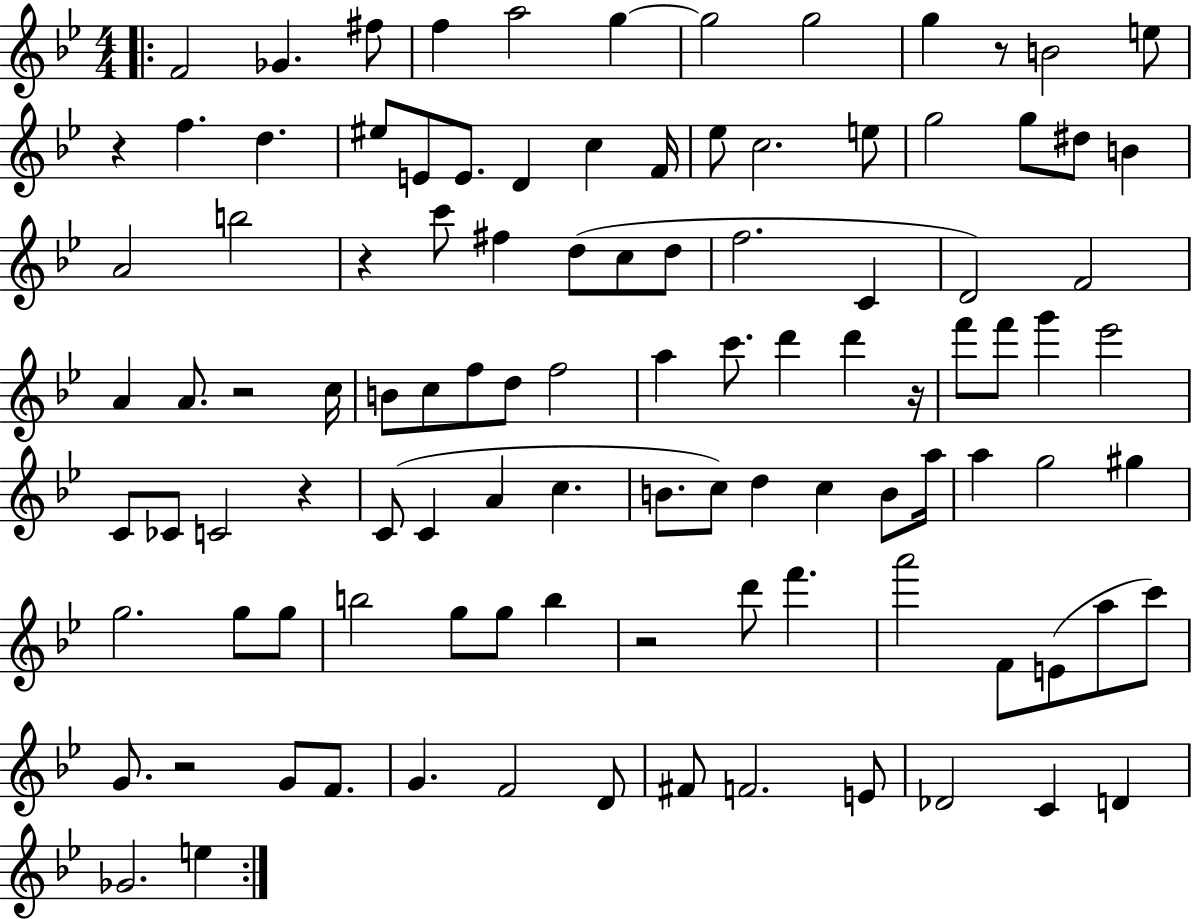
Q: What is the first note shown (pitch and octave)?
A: F4